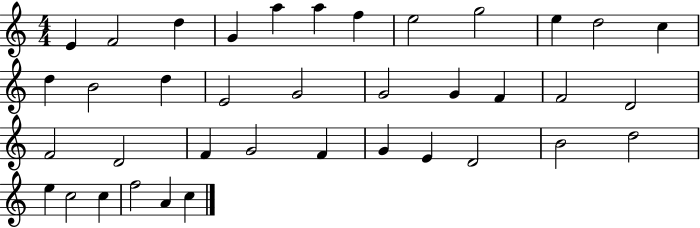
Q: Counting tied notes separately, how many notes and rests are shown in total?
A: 38